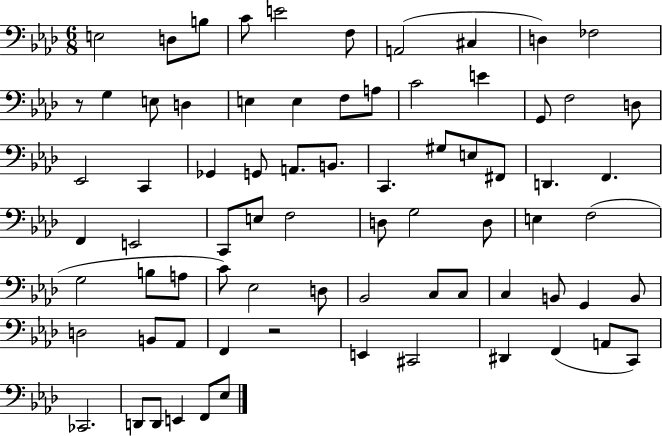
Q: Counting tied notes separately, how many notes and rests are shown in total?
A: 75